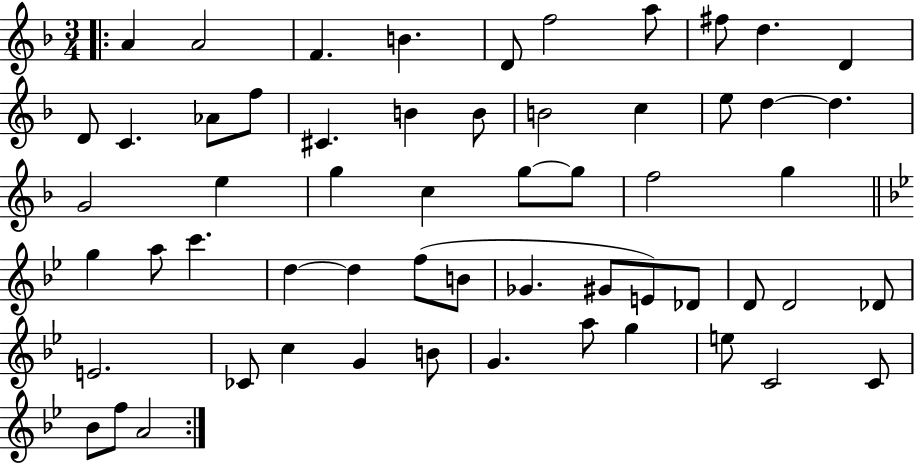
{
  \clef treble
  \numericTimeSignature
  \time 3/4
  \key f \major
  \repeat volta 2 { \bar ".|:" a'4 a'2 | f'4. b'4. | d'8 f''2 a''8 | fis''8 d''4. d'4 | \break d'8 c'4. aes'8 f''8 | cis'4. b'4 b'8 | b'2 c''4 | e''8 d''4~ d''4. | \break g'2 e''4 | g''4 c''4 g''8~ g''8 | f''2 g''4 | \bar "||" \break \key bes \major g''4 a''8 c'''4. | d''4~ d''4 f''8( b'8 | ges'4. gis'8 e'8) des'8 | d'8 d'2 des'8 | \break e'2. | ces'8 c''4 g'4 b'8 | g'4. a''8 g''4 | e''8 c'2 c'8 | \break bes'8 f''8 a'2 | }
}